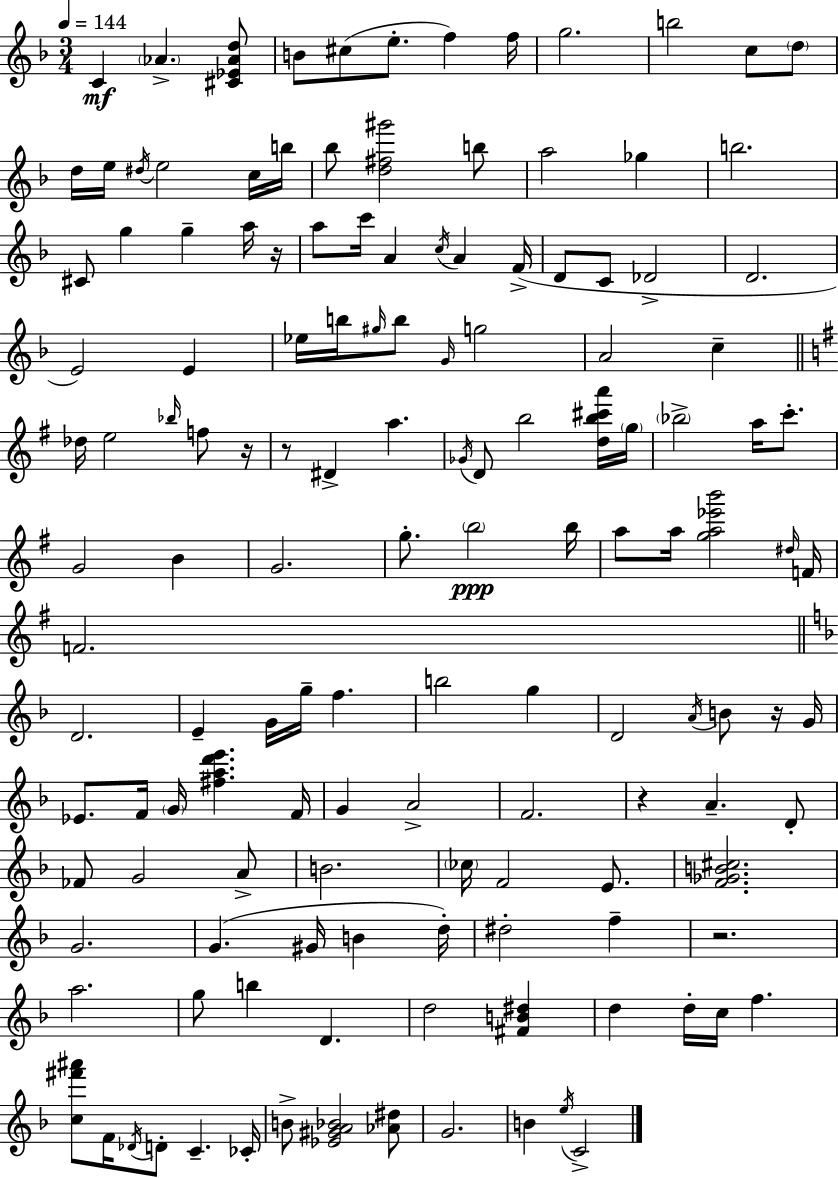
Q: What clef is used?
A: treble